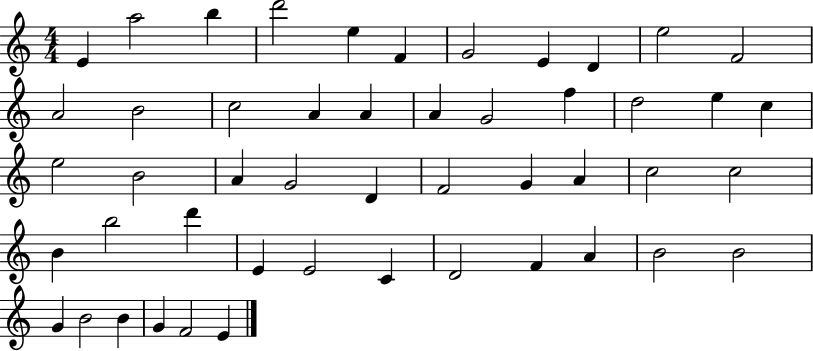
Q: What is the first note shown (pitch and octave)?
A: E4